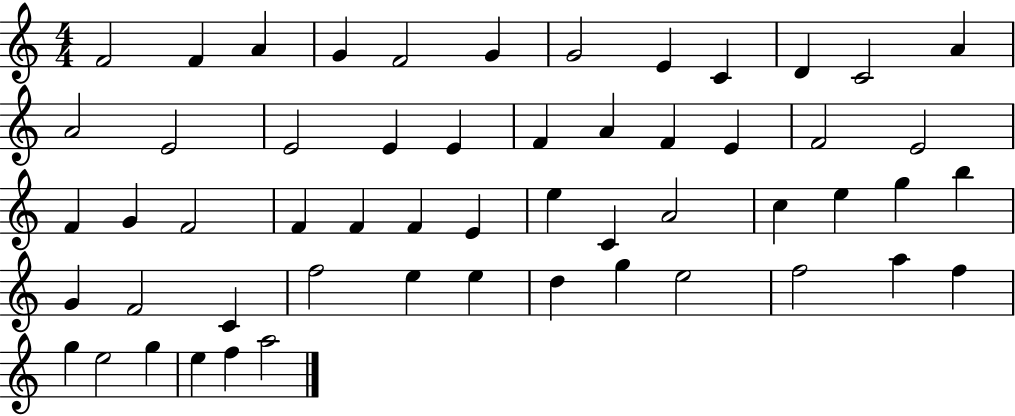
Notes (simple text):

F4/h F4/q A4/q G4/q F4/h G4/q G4/h E4/q C4/q D4/q C4/h A4/q A4/h E4/h E4/h E4/q E4/q F4/q A4/q F4/q E4/q F4/h E4/h F4/q G4/q F4/h F4/q F4/q F4/q E4/q E5/q C4/q A4/h C5/q E5/q G5/q B5/q G4/q F4/h C4/q F5/h E5/q E5/q D5/q G5/q E5/h F5/h A5/q F5/q G5/q E5/h G5/q E5/q F5/q A5/h